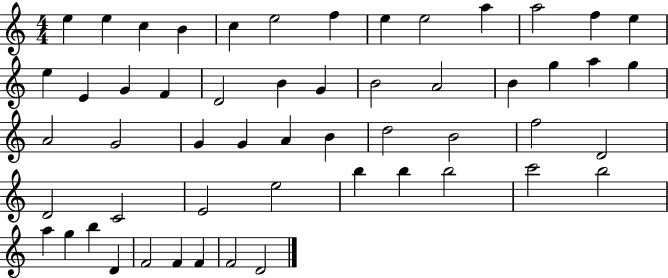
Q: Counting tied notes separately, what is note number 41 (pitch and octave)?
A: B5